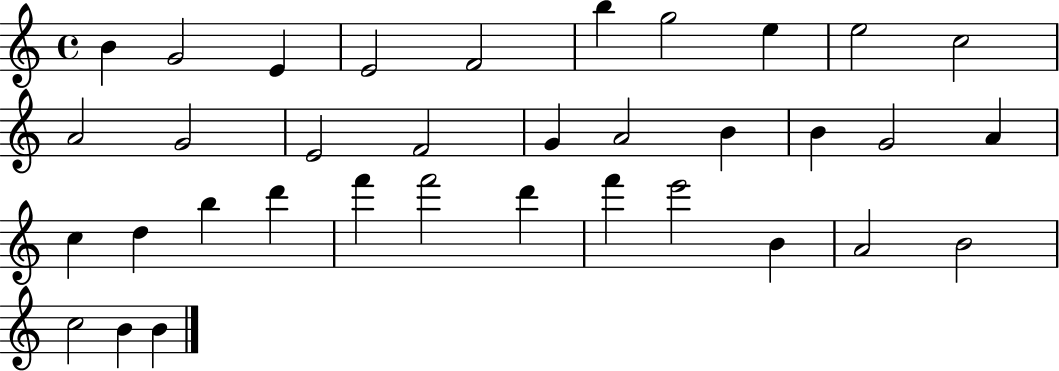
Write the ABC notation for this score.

X:1
T:
M:C
L:1/8
K:C
B2 G4 E2 | E4 F4 | b2 g4 e2 | e4 c4 |
A4 G4 | E4 F4 | G2 A4 B2 | B2 G4 A2 |
c2 d2 b2 d'2 | f'2 f'4 d'2 | f'2 e'4 B2 | A4 B4 |
c4 B2 B2 |]